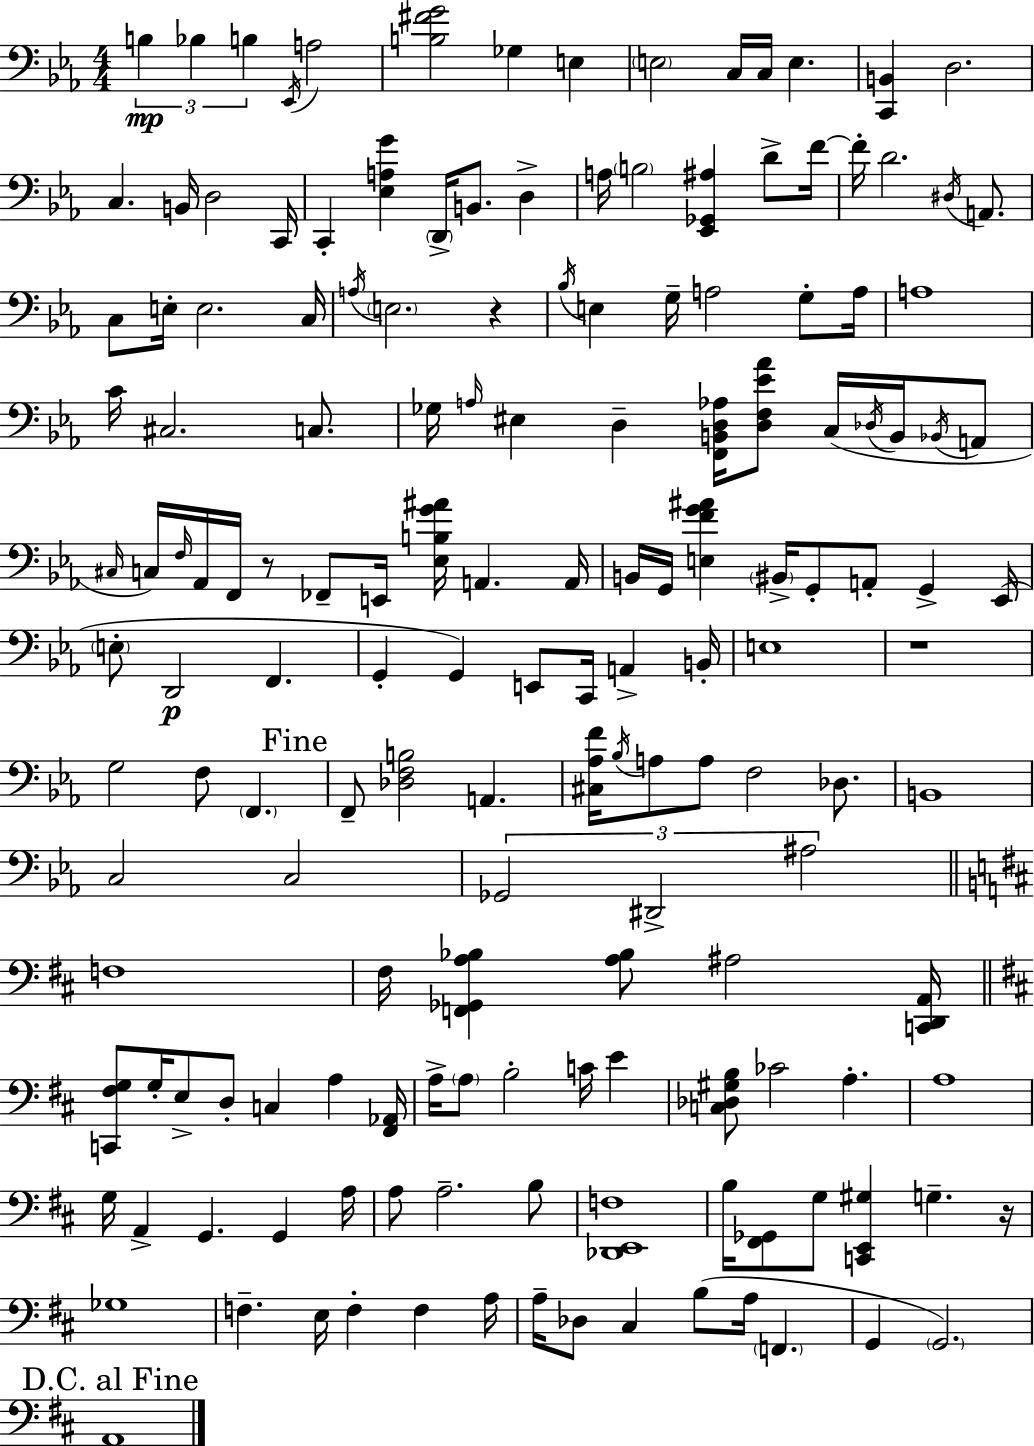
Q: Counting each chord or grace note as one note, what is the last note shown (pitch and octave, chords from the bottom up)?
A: A2